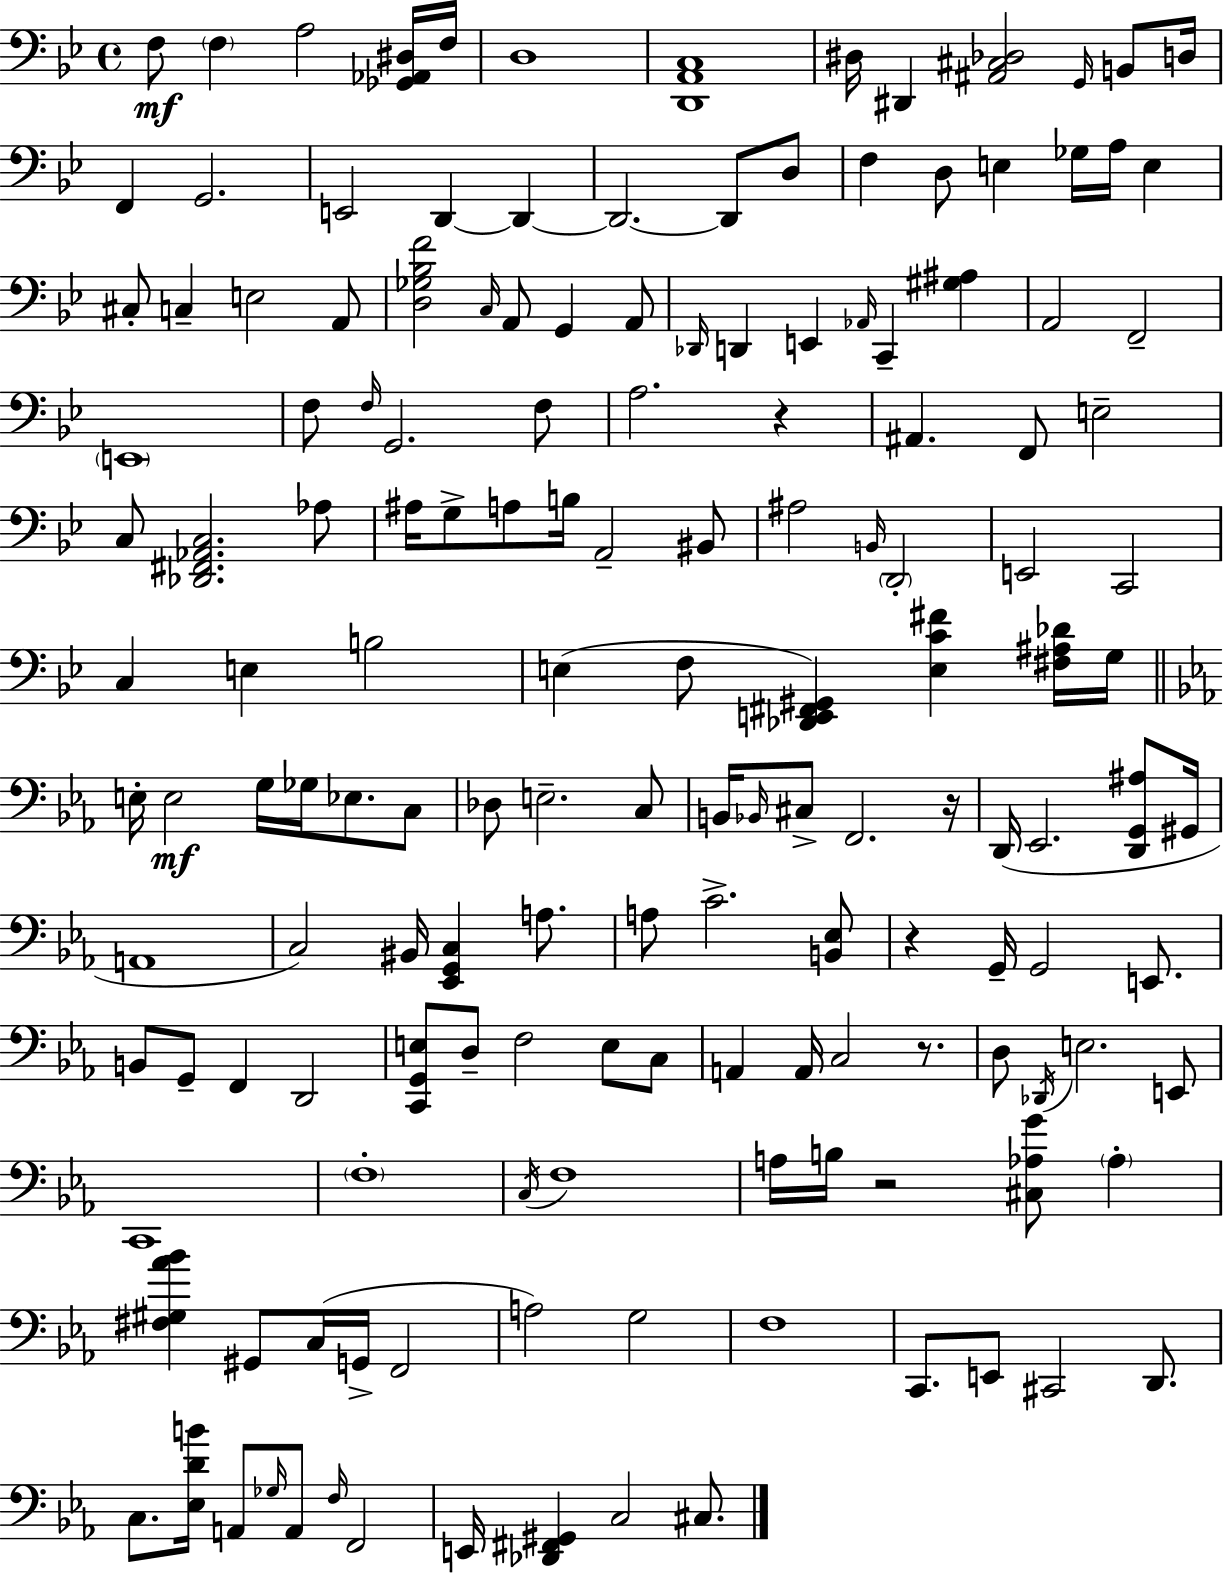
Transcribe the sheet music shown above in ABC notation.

X:1
T:
M:C
L:1/8
K:Gm clef=bass
!mf!F, F,2 A,4 [_G,,_A,,^D,]/2 F,/2 | D,8 | [D,,A,,C,]8 | ^D,/2 ^D,,2 [^A,,^C,_D,]4 {G,,/2} =B,, =D,/2 |
F,,2 G,,6 | =E,,4 D,,2- D,,2- | D,,6- D,, D, | F,2 D, =E,2 _G,/2 A,/2 =E,2 |
.^C, !tenuto!=C,2 =E,4 A,, | [D,_G,B,F]4 {C,/2} A,, =G,,2 A,, | {_D,,/2} =D,,2 =E,,2 {_A,,/2} !tenuto!C,,2 [^G,^A,]2 | A,,4 !tenuto!F,,4 |
=E,,8 | F, {F,/2} G,,6 F, | A,6 z2 | ^A,,3 F,, !tenuto!=E,4 |
C, [_D,,^F,,_A,,C,]6 _A, | ^A,/2 !accent!G, =A, =B,/2 !tenuto!=A,,4 ^B,, | ^A,4 {=B,,/2} .D,,4 | =E,,4 C,,4 |
C,2 =E,2 =B,4 | (=E,2 F, [_D,,=E,,^F,,^G,,]2) [=E,C^F]2 [^F,^A,_D]/2 =G,/2 ||
K:Cm clef=bass
.=E,/2 !mf!=E,4 G,/2 _G,/2 _E,3/2 C, | _D, !tenuto!=E,6 C, | =B,,/2 {_B,,/2} !accent!^C, F,,6 z/2 | (D,,/2 E,,6 [D,,G,,^A,] ^G,,/2 |
=A,,8 | C,4) ^B,,/2 [E,,G,,C,]2 =A,3/2 | =A, !accent!C6 [=B,,E,] | z2 !tenuto!G,,/2 G,,4 =E,,3/2 |
=B,, !tenuto!G,, F,,2 D,,4 | [C,,G,,=E,] !tenuto!D, F,4 =E, C, | =A,,2 =A,,/2 C,4 z3/2 | D, {/_D,,/2} =E,6 =E,, |
C,,8 | .F,8 | {/C,/2} F,8 | =A,/2 =B,/2 z4 [^C,_A,G] ._A,2 |
[^F,^G,AB]2 ^G,, (C,/2 !accent!=G,,/2 =F,,4 | =A,4) G,4 | F,8 | C,,3/2 =E,, ^C,,4 D,,3/2 |
C,3/2 [E,D=B]/2 =A,, {_G,/2} =A,, {F,/2} F,,4 | =E,,/2 [_D,,^F,,^G,,]2 C,4 ^C,3/2 |]